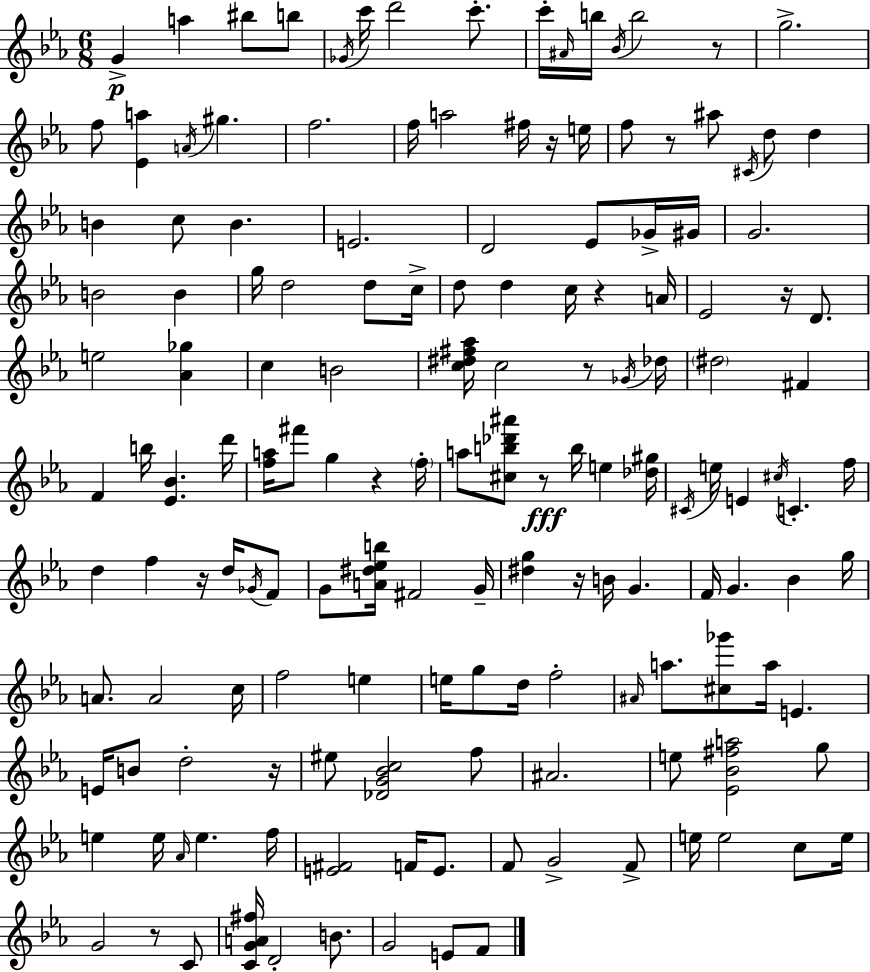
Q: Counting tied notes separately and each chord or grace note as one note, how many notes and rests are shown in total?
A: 153